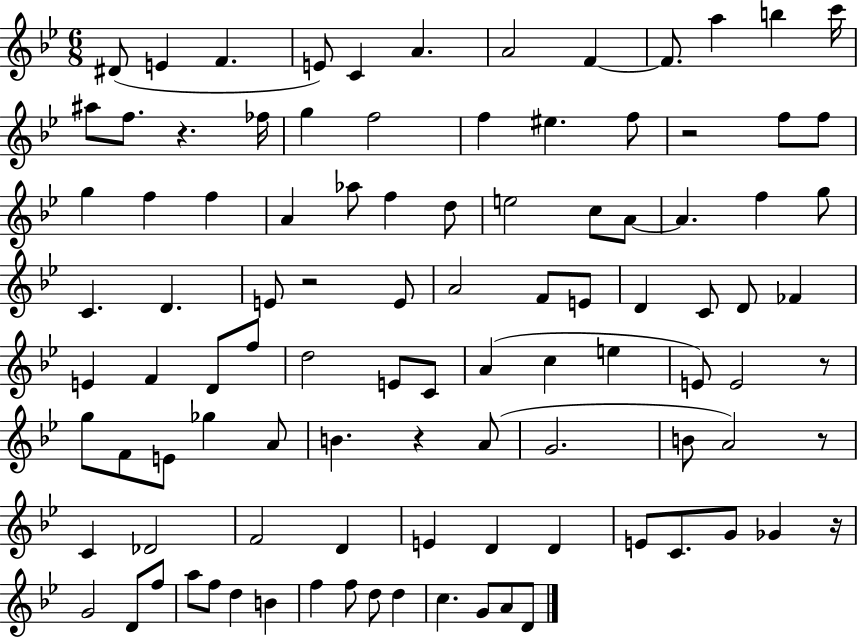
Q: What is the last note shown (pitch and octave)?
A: D4